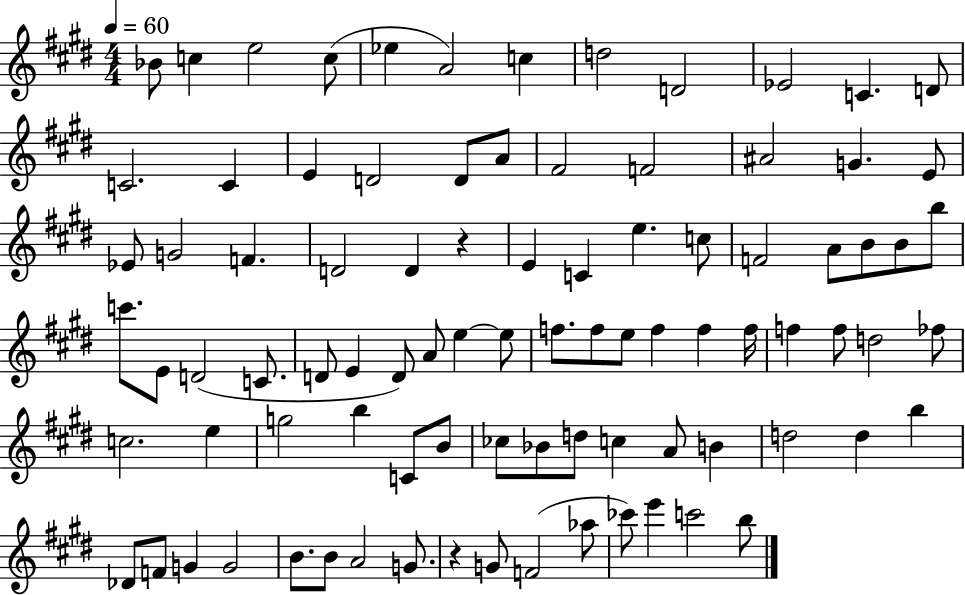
{
  \clef treble
  \numericTimeSignature
  \time 4/4
  \key e \major
  \tempo 4 = 60
  bes'8 c''4 e''2 c''8( | ees''4 a'2) c''4 | d''2 d'2 | ees'2 c'4. d'8 | \break c'2. c'4 | e'4 d'2 d'8 a'8 | fis'2 f'2 | ais'2 g'4. e'8 | \break ees'8 g'2 f'4. | d'2 d'4 r4 | e'4 c'4 e''4. c''8 | f'2 a'8 b'8 b'8 b''8 | \break c'''8. e'8 d'2( c'8. | d'8 e'4 d'8) a'8 e''4~ e''8 | f''8. f''8 e''8 f''4 f''4 f''16 | f''4 f''8 d''2 fes''8 | \break c''2. e''4 | g''2 b''4 c'8 b'8 | ces''8 bes'8 d''8 c''4 a'8 b'4 | d''2 d''4 b''4 | \break des'8 f'8 g'4 g'2 | b'8. b'8 a'2 g'8. | r4 g'8 f'2( aes''8 | ces'''8) e'''4 c'''2 b''8 | \break \bar "|."
}